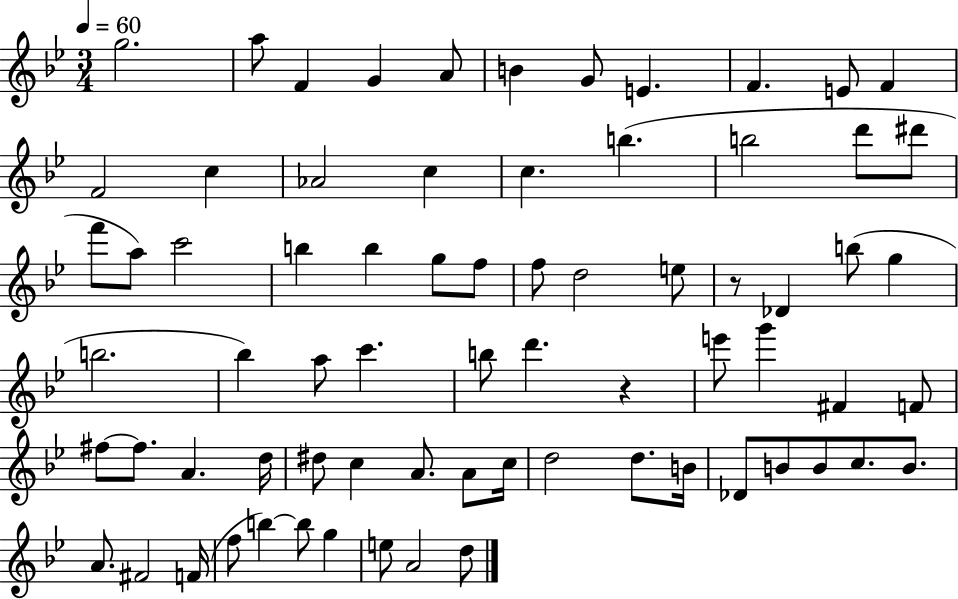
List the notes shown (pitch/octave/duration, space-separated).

G5/h. A5/e F4/q G4/q A4/e B4/q G4/e E4/q. F4/q. E4/e F4/q F4/h C5/q Ab4/h C5/q C5/q. B5/q. B5/h D6/e D#6/e F6/e A5/e C6/h B5/q B5/q G5/e F5/e F5/e D5/h E5/e R/e Db4/q B5/e G5/q B5/h. Bb5/q A5/e C6/q. B5/e D6/q. R/q E6/e G6/q F#4/q F4/e F#5/e F#5/e. A4/q. D5/s D#5/e C5/q A4/e. A4/e C5/s D5/h D5/e. B4/s Db4/e B4/e B4/e C5/e. B4/e. A4/e. F#4/h F4/s F5/e B5/q B5/e G5/q E5/e A4/h D5/e